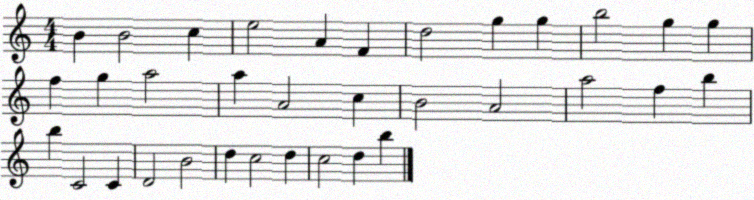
X:1
T:
M:4/4
L:1/8
K:C
B2 B4 c2 | e4 A2 F2 | d4 g2 g2 | b4 g2 g2 |
f2 g2 a4 | a2 A4 c2 | B4 A4 | a4 f2 b2 |
b2 C4 C2 | D4 B4 | d2 c4 d2 | c4 d2 b2 |]